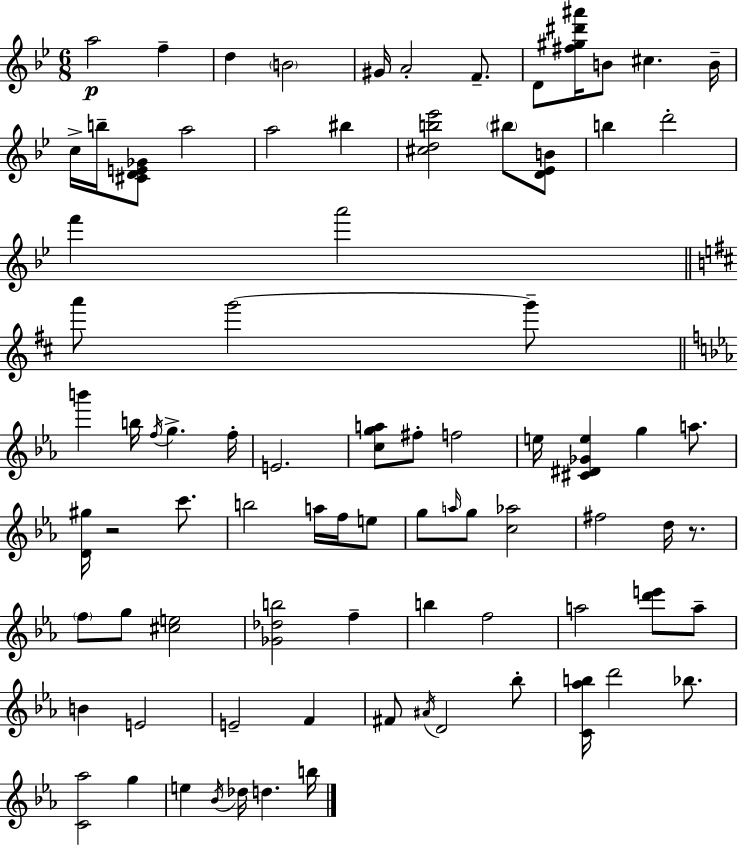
{
  \clef treble
  \numericTimeSignature
  \time 6/8
  \key g \minor
  a''2\p f''4-- | d''4 \parenthesize b'2 | gis'16 a'2-. f'8.-- | d'8 <fis'' gis'' dis''' ais'''>16 b'8 cis''4. b'16-- | \break c''16-> b''16-- <cis' d' e' ges'>8 a''2 | a''2 bis''4 | <cis'' d'' b'' ees'''>2 \parenthesize bis''8 <d' ees' b'>8 | b''4 d'''2-. | \break f'''4 a'''2 | \bar "||" \break \key d \major a'''8 g'''2~ g'''8-- | \bar "||" \break \key ees \major b'''4 b''16 \acciaccatura { f''16 } g''4.-> f''16-. | e'2. | <c'' g'' a''>8 fis''8-. f''2 | e''16 <cis' dis' ges' e''>4 g''4 a''8. | \break <d' gis''>16 r2 c'''8. | b''2 a''16 f''16 e''8 | g''8 \grace { a''16 } g''8 <c'' aes''>2 | fis''2 d''16 r8. | \break \parenthesize f''8 g''8 <cis'' e''>2 | <ges' des'' b''>2 f''4-- | b''4 f''2 | a''2 <d''' e'''>8 a''8-- | \break b'4 e'2 | e'2-- f'4 | fis'8 \acciaccatura { ais'16 } d'2 bes''8-. | <c' aes'' b''>16 d'''2 bes''8. | \break <c' aes''>2 g''4 | e''4 \acciaccatura { bes'16 } des''16 d''4. b''16 | \bar "|."
}